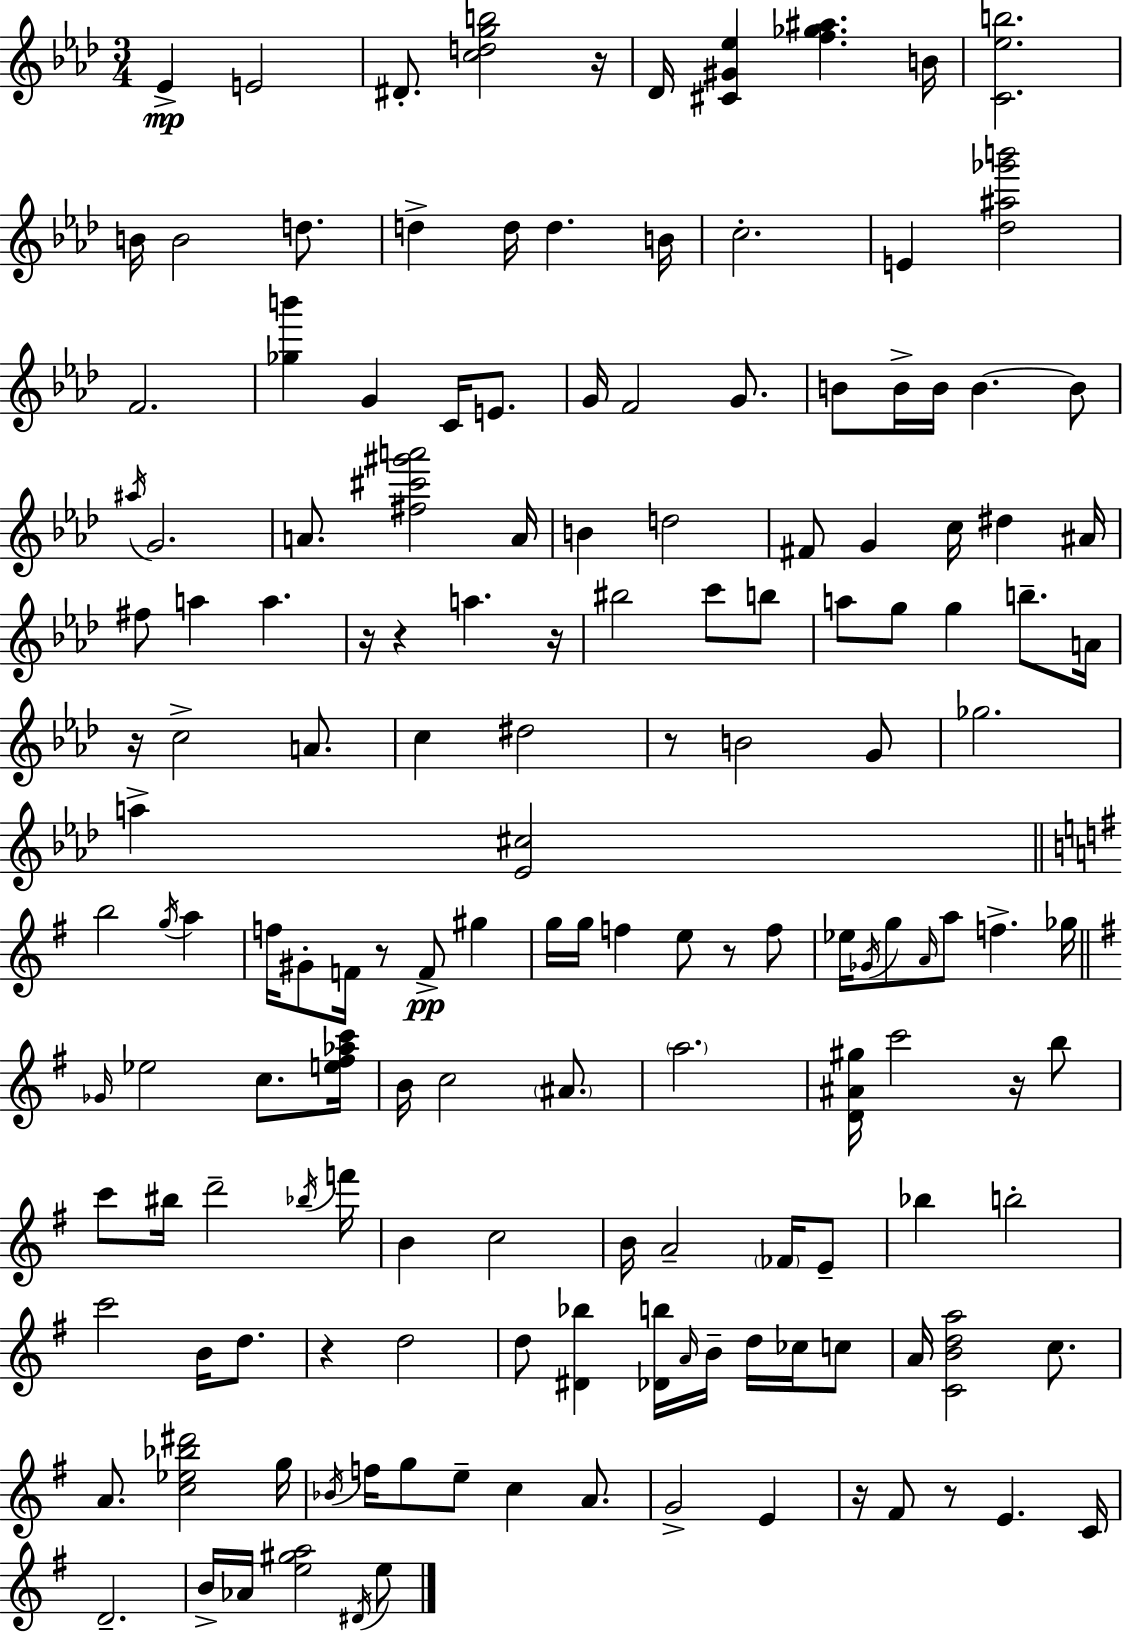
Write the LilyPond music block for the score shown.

{
  \clef treble
  \numericTimeSignature
  \time 3/4
  \key aes \major
  ees'4->\mp e'2 | dis'8.-. <c'' d'' g'' b''>2 r16 | des'16 <cis' gis' ees''>4 <f'' ges'' ais''>4. b'16 | <c' ees'' b''>2. | \break b'16 b'2 d''8. | d''4-> d''16 d''4. b'16 | c''2.-. | e'4 <des'' ais'' ges''' b'''>2 | \break f'2. | <ges'' b'''>4 g'4 c'16 e'8. | g'16 f'2 g'8. | b'8 b'16-> b'16 b'4.~ b'8 | \break \acciaccatura { ais''16 } g'2. | a'8. <fis'' cis''' gis''' a'''>2 a'16 | b'4 d''2 | fis'8 g'4 c''16 dis''4 ais'16 | \break fis''8 a''4 a''4. | r16 r4 a''4. r16 | bis''2 c'''8 b''8 | a''8 g''8 g''4 b''8.-- a'16 | \break r16 c''2-> a'8. | c''4 dis''2 | r8 b'2 g'8 | ges''2. | \break a''4-> <ees' cis''>2 | \bar "||" \break \key g \major b''2 \acciaccatura { g''16 } a''4 | f''16 gis'8-. f'16 r8 f'8->\pp gis''4 | g''16 g''16 f''4 e''8 r8 f''8 | ees''16 \acciaccatura { ges'16 } g''8 \grace { a'16 } a''8 f''4.-> ges''16 | \break \bar "||" \break \key e \minor \grace { ges'16 } ees''2 c''8. <e'' fis'' aes'' c'''>16 | b'16 c''2 \parenthesize ais'8. | \parenthesize a''2. | <d' ais' gis''>16 c'''2 r16 b''8 | \break c'''8 bis''16 d'''2-- \acciaccatura { bes''16 } f'''16 | b'4 c''2 | b'16 a'2-- \parenthesize fes'16 e'8-- | bes''4 b''2-. | \break c'''2 b'16 d''8. | r4 d''2 | d''8 <dis' bes''>4 <des' b''>16 \grace { a'16 } b'16-- d''16 ces''16 c''8 | a'16 <c' b' d'' a''>2 c''8. | \break a'8. <c'' ees'' bes'' dis'''>2 g''16 | \acciaccatura { bes'16 } f''16 g''8 e''8-- c''4 a'8. | g'2-> e'4 | r16 fis'8 r8 e'4. c'16 | \break d'2.-- | b'16-> aes'16 <e'' gis'' a''>2 \acciaccatura { dis'16 } e''8 | \bar "|."
}